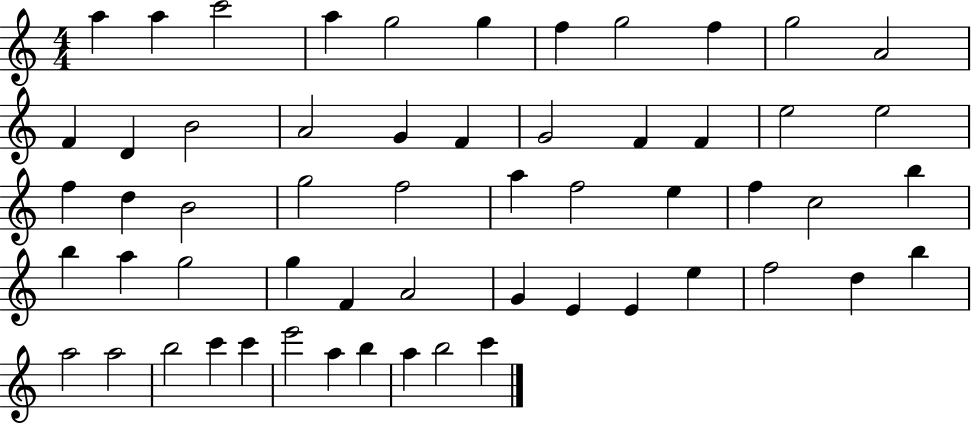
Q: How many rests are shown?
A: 0